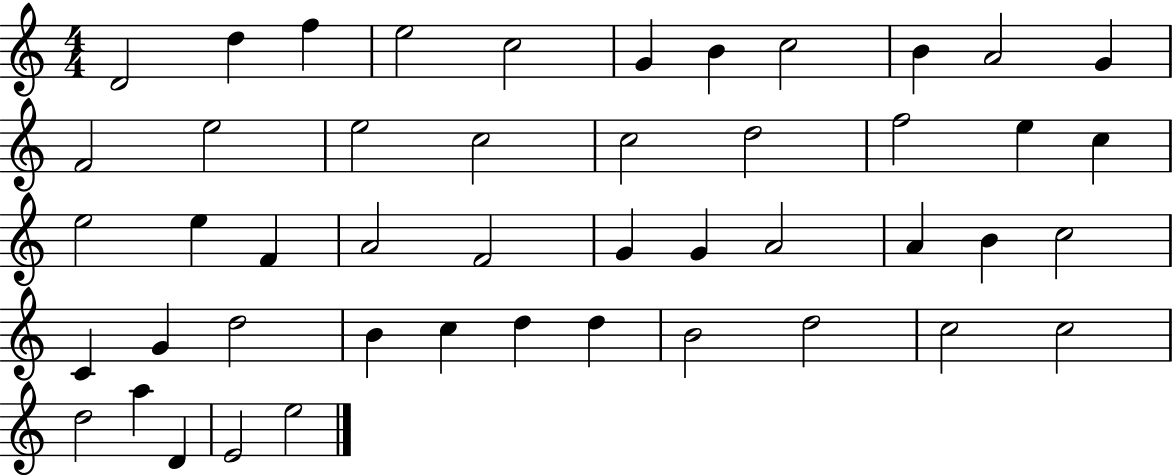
{
  \clef treble
  \numericTimeSignature
  \time 4/4
  \key c \major
  d'2 d''4 f''4 | e''2 c''2 | g'4 b'4 c''2 | b'4 a'2 g'4 | \break f'2 e''2 | e''2 c''2 | c''2 d''2 | f''2 e''4 c''4 | \break e''2 e''4 f'4 | a'2 f'2 | g'4 g'4 a'2 | a'4 b'4 c''2 | \break c'4 g'4 d''2 | b'4 c''4 d''4 d''4 | b'2 d''2 | c''2 c''2 | \break d''2 a''4 d'4 | e'2 e''2 | \bar "|."
}